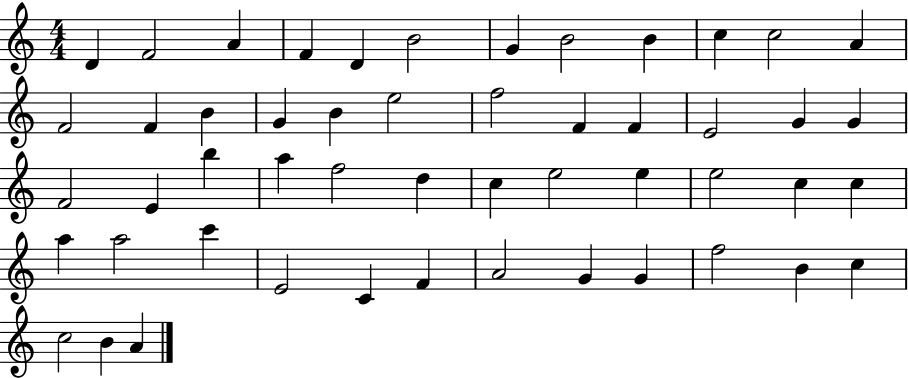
D4/q F4/h A4/q F4/q D4/q B4/h G4/q B4/h B4/q C5/q C5/h A4/q F4/h F4/q B4/q G4/q B4/q E5/h F5/h F4/q F4/q E4/h G4/q G4/q F4/h E4/q B5/q A5/q F5/h D5/q C5/q E5/h E5/q E5/h C5/q C5/q A5/q A5/h C6/q E4/h C4/q F4/q A4/h G4/q G4/q F5/h B4/q C5/q C5/h B4/q A4/q